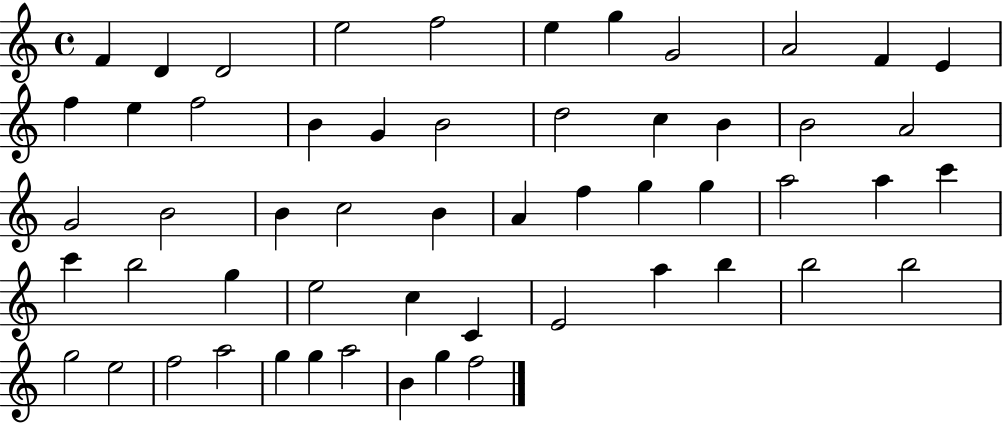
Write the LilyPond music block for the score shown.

{
  \clef treble
  \time 4/4
  \defaultTimeSignature
  \key c \major
  f'4 d'4 d'2 | e''2 f''2 | e''4 g''4 g'2 | a'2 f'4 e'4 | \break f''4 e''4 f''2 | b'4 g'4 b'2 | d''2 c''4 b'4 | b'2 a'2 | \break g'2 b'2 | b'4 c''2 b'4 | a'4 f''4 g''4 g''4 | a''2 a''4 c'''4 | \break c'''4 b''2 g''4 | e''2 c''4 c'4 | e'2 a''4 b''4 | b''2 b''2 | \break g''2 e''2 | f''2 a''2 | g''4 g''4 a''2 | b'4 g''4 f''2 | \break \bar "|."
}